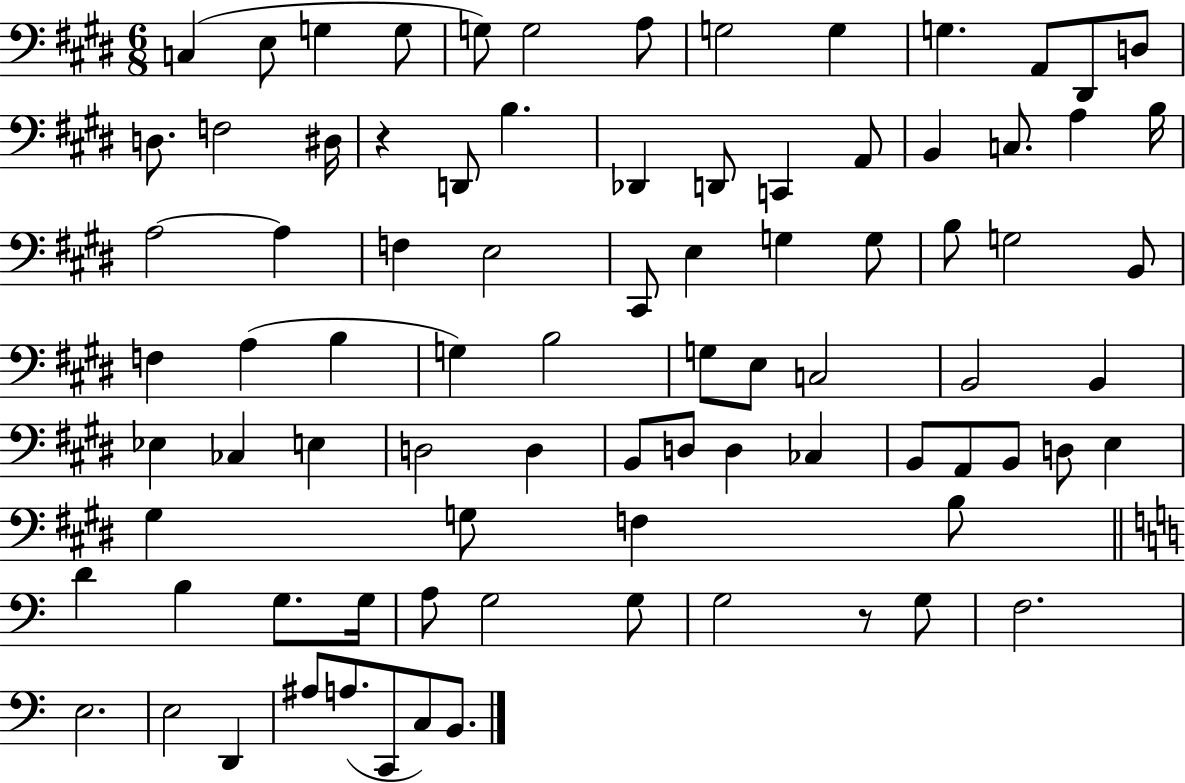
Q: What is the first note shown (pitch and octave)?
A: C3